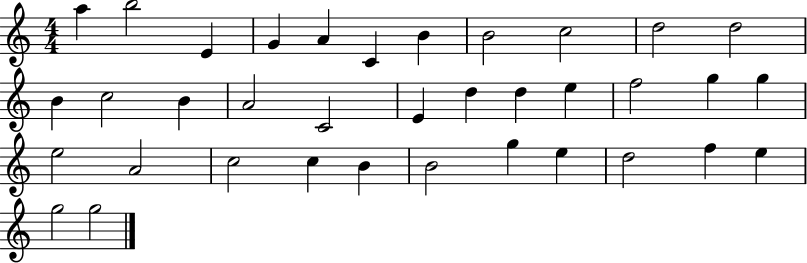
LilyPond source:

{
  \clef treble
  \numericTimeSignature
  \time 4/4
  \key c \major
  a''4 b''2 e'4 | g'4 a'4 c'4 b'4 | b'2 c''2 | d''2 d''2 | \break b'4 c''2 b'4 | a'2 c'2 | e'4 d''4 d''4 e''4 | f''2 g''4 g''4 | \break e''2 a'2 | c''2 c''4 b'4 | b'2 g''4 e''4 | d''2 f''4 e''4 | \break g''2 g''2 | \bar "|."
}